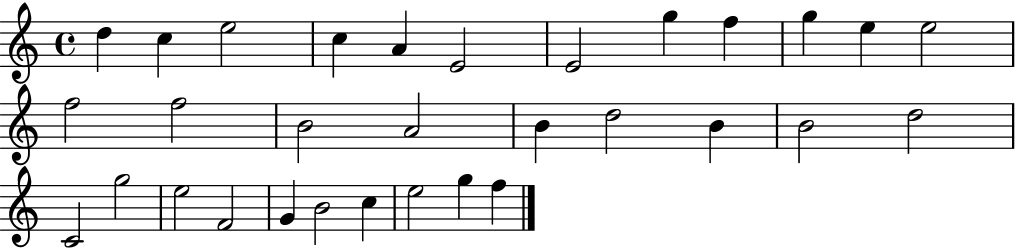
D5/q C5/q E5/h C5/q A4/q E4/h E4/h G5/q F5/q G5/q E5/q E5/h F5/h F5/h B4/h A4/h B4/q D5/h B4/q B4/h D5/h C4/h G5/h E5/h F4/h G4/q B4/h C5/q E5/h G5/q F5/q